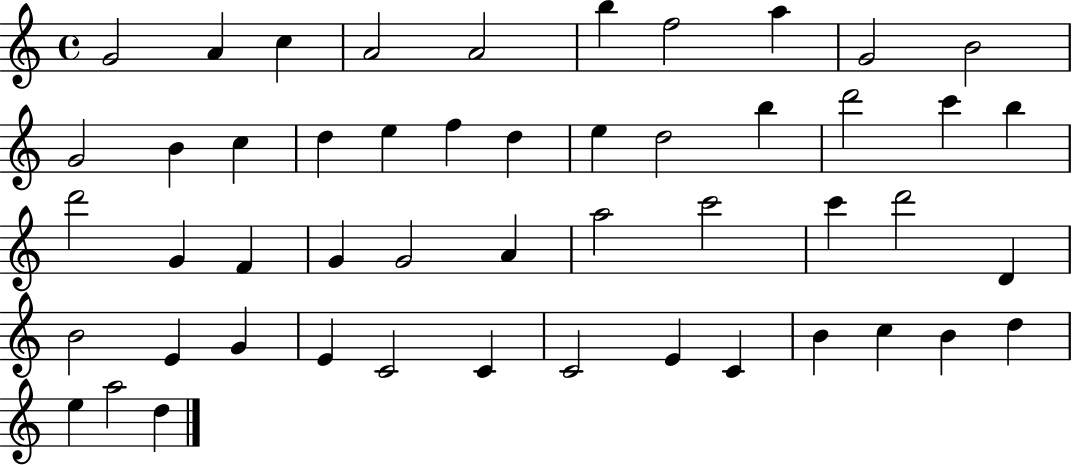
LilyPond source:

{
  \clef treble
  \time 4/4
  \defaultTimeSignature
  \key c \major
  g'2 a'4 c''4 | a'2 a'2 | b''4 f''2 a''4 | g'2 b'2 | \break g'2 b'4 c''4 | d''4 e''4 f''4 d''4 | e''4 d''2 b''4 | d'''2 c'''4 b''4 | \break d'''2 g'4 f'4 | g'4 g'2 a'4 | a''2 c'''2 | c'''4 d'''2 d'4 | \break b'2 e'4 g'4 | e'4 c'2 c'4 | c'2 e'4 c'4 | b'4 c''4 b'4 d''4 | \break e''4 a''2 d''4 | \bar "|."
}